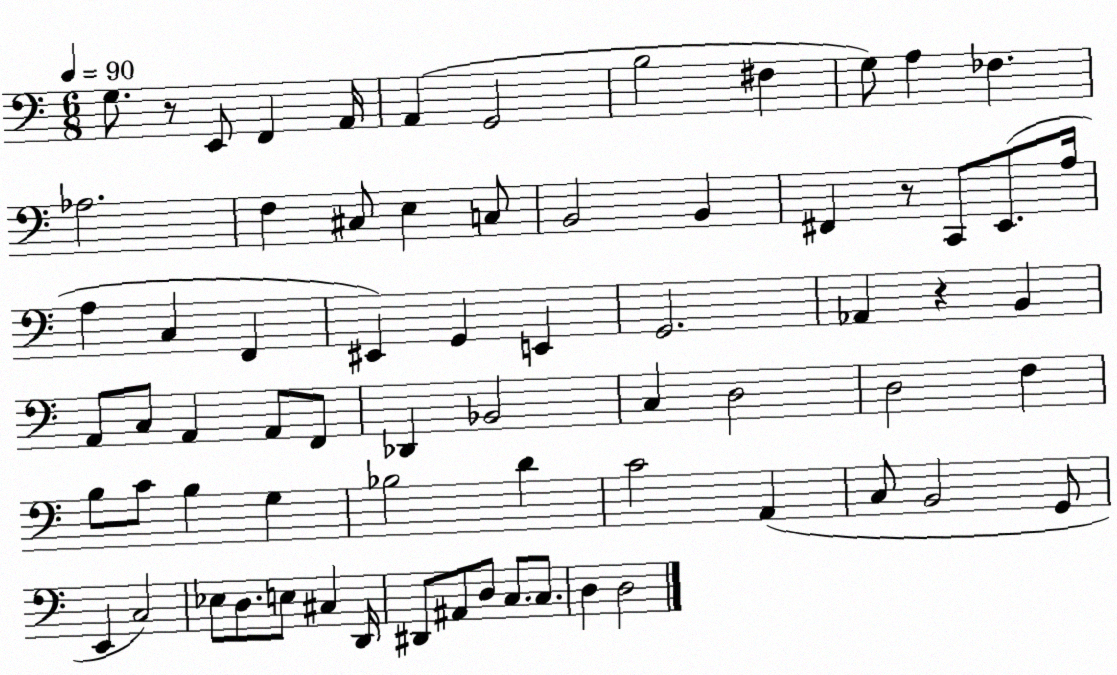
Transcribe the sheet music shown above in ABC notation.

X:1
T:
M:6/8
L:1/8
Q:1/4=90
K:C clef=bass
G,3/2 z E,, F,,2 A,,/2 | (A,,2 G,,4 | B,4 ^F,2 | G,) A,2 _F,3 |
_A,6 | F,2 ^C, E,2 =C, | B,,4 B,,2 | ^F,,2 z C,, (E,,3/2 A,/2 |
A,2 C,2 F,,2 | ^E,,2) G,,2 =E,,2 | G,,6 | _A,,2 z2 B,,2 |
A,, C, A,,2 A,, F,, | _D,,2 _B,,4 | C,2 D,4 | D,4 F,2 |
B, C B,2 G,2 | _B,4 D2 | C4 (A,,2 | C, B,,4 G,, |
E,,2 C,4) | _E, D,3/2 =E, ^C,2 D,,/2 | ^D,, ^A,, =D, C,3/2 C,3/2 | D,2 D,4 |]